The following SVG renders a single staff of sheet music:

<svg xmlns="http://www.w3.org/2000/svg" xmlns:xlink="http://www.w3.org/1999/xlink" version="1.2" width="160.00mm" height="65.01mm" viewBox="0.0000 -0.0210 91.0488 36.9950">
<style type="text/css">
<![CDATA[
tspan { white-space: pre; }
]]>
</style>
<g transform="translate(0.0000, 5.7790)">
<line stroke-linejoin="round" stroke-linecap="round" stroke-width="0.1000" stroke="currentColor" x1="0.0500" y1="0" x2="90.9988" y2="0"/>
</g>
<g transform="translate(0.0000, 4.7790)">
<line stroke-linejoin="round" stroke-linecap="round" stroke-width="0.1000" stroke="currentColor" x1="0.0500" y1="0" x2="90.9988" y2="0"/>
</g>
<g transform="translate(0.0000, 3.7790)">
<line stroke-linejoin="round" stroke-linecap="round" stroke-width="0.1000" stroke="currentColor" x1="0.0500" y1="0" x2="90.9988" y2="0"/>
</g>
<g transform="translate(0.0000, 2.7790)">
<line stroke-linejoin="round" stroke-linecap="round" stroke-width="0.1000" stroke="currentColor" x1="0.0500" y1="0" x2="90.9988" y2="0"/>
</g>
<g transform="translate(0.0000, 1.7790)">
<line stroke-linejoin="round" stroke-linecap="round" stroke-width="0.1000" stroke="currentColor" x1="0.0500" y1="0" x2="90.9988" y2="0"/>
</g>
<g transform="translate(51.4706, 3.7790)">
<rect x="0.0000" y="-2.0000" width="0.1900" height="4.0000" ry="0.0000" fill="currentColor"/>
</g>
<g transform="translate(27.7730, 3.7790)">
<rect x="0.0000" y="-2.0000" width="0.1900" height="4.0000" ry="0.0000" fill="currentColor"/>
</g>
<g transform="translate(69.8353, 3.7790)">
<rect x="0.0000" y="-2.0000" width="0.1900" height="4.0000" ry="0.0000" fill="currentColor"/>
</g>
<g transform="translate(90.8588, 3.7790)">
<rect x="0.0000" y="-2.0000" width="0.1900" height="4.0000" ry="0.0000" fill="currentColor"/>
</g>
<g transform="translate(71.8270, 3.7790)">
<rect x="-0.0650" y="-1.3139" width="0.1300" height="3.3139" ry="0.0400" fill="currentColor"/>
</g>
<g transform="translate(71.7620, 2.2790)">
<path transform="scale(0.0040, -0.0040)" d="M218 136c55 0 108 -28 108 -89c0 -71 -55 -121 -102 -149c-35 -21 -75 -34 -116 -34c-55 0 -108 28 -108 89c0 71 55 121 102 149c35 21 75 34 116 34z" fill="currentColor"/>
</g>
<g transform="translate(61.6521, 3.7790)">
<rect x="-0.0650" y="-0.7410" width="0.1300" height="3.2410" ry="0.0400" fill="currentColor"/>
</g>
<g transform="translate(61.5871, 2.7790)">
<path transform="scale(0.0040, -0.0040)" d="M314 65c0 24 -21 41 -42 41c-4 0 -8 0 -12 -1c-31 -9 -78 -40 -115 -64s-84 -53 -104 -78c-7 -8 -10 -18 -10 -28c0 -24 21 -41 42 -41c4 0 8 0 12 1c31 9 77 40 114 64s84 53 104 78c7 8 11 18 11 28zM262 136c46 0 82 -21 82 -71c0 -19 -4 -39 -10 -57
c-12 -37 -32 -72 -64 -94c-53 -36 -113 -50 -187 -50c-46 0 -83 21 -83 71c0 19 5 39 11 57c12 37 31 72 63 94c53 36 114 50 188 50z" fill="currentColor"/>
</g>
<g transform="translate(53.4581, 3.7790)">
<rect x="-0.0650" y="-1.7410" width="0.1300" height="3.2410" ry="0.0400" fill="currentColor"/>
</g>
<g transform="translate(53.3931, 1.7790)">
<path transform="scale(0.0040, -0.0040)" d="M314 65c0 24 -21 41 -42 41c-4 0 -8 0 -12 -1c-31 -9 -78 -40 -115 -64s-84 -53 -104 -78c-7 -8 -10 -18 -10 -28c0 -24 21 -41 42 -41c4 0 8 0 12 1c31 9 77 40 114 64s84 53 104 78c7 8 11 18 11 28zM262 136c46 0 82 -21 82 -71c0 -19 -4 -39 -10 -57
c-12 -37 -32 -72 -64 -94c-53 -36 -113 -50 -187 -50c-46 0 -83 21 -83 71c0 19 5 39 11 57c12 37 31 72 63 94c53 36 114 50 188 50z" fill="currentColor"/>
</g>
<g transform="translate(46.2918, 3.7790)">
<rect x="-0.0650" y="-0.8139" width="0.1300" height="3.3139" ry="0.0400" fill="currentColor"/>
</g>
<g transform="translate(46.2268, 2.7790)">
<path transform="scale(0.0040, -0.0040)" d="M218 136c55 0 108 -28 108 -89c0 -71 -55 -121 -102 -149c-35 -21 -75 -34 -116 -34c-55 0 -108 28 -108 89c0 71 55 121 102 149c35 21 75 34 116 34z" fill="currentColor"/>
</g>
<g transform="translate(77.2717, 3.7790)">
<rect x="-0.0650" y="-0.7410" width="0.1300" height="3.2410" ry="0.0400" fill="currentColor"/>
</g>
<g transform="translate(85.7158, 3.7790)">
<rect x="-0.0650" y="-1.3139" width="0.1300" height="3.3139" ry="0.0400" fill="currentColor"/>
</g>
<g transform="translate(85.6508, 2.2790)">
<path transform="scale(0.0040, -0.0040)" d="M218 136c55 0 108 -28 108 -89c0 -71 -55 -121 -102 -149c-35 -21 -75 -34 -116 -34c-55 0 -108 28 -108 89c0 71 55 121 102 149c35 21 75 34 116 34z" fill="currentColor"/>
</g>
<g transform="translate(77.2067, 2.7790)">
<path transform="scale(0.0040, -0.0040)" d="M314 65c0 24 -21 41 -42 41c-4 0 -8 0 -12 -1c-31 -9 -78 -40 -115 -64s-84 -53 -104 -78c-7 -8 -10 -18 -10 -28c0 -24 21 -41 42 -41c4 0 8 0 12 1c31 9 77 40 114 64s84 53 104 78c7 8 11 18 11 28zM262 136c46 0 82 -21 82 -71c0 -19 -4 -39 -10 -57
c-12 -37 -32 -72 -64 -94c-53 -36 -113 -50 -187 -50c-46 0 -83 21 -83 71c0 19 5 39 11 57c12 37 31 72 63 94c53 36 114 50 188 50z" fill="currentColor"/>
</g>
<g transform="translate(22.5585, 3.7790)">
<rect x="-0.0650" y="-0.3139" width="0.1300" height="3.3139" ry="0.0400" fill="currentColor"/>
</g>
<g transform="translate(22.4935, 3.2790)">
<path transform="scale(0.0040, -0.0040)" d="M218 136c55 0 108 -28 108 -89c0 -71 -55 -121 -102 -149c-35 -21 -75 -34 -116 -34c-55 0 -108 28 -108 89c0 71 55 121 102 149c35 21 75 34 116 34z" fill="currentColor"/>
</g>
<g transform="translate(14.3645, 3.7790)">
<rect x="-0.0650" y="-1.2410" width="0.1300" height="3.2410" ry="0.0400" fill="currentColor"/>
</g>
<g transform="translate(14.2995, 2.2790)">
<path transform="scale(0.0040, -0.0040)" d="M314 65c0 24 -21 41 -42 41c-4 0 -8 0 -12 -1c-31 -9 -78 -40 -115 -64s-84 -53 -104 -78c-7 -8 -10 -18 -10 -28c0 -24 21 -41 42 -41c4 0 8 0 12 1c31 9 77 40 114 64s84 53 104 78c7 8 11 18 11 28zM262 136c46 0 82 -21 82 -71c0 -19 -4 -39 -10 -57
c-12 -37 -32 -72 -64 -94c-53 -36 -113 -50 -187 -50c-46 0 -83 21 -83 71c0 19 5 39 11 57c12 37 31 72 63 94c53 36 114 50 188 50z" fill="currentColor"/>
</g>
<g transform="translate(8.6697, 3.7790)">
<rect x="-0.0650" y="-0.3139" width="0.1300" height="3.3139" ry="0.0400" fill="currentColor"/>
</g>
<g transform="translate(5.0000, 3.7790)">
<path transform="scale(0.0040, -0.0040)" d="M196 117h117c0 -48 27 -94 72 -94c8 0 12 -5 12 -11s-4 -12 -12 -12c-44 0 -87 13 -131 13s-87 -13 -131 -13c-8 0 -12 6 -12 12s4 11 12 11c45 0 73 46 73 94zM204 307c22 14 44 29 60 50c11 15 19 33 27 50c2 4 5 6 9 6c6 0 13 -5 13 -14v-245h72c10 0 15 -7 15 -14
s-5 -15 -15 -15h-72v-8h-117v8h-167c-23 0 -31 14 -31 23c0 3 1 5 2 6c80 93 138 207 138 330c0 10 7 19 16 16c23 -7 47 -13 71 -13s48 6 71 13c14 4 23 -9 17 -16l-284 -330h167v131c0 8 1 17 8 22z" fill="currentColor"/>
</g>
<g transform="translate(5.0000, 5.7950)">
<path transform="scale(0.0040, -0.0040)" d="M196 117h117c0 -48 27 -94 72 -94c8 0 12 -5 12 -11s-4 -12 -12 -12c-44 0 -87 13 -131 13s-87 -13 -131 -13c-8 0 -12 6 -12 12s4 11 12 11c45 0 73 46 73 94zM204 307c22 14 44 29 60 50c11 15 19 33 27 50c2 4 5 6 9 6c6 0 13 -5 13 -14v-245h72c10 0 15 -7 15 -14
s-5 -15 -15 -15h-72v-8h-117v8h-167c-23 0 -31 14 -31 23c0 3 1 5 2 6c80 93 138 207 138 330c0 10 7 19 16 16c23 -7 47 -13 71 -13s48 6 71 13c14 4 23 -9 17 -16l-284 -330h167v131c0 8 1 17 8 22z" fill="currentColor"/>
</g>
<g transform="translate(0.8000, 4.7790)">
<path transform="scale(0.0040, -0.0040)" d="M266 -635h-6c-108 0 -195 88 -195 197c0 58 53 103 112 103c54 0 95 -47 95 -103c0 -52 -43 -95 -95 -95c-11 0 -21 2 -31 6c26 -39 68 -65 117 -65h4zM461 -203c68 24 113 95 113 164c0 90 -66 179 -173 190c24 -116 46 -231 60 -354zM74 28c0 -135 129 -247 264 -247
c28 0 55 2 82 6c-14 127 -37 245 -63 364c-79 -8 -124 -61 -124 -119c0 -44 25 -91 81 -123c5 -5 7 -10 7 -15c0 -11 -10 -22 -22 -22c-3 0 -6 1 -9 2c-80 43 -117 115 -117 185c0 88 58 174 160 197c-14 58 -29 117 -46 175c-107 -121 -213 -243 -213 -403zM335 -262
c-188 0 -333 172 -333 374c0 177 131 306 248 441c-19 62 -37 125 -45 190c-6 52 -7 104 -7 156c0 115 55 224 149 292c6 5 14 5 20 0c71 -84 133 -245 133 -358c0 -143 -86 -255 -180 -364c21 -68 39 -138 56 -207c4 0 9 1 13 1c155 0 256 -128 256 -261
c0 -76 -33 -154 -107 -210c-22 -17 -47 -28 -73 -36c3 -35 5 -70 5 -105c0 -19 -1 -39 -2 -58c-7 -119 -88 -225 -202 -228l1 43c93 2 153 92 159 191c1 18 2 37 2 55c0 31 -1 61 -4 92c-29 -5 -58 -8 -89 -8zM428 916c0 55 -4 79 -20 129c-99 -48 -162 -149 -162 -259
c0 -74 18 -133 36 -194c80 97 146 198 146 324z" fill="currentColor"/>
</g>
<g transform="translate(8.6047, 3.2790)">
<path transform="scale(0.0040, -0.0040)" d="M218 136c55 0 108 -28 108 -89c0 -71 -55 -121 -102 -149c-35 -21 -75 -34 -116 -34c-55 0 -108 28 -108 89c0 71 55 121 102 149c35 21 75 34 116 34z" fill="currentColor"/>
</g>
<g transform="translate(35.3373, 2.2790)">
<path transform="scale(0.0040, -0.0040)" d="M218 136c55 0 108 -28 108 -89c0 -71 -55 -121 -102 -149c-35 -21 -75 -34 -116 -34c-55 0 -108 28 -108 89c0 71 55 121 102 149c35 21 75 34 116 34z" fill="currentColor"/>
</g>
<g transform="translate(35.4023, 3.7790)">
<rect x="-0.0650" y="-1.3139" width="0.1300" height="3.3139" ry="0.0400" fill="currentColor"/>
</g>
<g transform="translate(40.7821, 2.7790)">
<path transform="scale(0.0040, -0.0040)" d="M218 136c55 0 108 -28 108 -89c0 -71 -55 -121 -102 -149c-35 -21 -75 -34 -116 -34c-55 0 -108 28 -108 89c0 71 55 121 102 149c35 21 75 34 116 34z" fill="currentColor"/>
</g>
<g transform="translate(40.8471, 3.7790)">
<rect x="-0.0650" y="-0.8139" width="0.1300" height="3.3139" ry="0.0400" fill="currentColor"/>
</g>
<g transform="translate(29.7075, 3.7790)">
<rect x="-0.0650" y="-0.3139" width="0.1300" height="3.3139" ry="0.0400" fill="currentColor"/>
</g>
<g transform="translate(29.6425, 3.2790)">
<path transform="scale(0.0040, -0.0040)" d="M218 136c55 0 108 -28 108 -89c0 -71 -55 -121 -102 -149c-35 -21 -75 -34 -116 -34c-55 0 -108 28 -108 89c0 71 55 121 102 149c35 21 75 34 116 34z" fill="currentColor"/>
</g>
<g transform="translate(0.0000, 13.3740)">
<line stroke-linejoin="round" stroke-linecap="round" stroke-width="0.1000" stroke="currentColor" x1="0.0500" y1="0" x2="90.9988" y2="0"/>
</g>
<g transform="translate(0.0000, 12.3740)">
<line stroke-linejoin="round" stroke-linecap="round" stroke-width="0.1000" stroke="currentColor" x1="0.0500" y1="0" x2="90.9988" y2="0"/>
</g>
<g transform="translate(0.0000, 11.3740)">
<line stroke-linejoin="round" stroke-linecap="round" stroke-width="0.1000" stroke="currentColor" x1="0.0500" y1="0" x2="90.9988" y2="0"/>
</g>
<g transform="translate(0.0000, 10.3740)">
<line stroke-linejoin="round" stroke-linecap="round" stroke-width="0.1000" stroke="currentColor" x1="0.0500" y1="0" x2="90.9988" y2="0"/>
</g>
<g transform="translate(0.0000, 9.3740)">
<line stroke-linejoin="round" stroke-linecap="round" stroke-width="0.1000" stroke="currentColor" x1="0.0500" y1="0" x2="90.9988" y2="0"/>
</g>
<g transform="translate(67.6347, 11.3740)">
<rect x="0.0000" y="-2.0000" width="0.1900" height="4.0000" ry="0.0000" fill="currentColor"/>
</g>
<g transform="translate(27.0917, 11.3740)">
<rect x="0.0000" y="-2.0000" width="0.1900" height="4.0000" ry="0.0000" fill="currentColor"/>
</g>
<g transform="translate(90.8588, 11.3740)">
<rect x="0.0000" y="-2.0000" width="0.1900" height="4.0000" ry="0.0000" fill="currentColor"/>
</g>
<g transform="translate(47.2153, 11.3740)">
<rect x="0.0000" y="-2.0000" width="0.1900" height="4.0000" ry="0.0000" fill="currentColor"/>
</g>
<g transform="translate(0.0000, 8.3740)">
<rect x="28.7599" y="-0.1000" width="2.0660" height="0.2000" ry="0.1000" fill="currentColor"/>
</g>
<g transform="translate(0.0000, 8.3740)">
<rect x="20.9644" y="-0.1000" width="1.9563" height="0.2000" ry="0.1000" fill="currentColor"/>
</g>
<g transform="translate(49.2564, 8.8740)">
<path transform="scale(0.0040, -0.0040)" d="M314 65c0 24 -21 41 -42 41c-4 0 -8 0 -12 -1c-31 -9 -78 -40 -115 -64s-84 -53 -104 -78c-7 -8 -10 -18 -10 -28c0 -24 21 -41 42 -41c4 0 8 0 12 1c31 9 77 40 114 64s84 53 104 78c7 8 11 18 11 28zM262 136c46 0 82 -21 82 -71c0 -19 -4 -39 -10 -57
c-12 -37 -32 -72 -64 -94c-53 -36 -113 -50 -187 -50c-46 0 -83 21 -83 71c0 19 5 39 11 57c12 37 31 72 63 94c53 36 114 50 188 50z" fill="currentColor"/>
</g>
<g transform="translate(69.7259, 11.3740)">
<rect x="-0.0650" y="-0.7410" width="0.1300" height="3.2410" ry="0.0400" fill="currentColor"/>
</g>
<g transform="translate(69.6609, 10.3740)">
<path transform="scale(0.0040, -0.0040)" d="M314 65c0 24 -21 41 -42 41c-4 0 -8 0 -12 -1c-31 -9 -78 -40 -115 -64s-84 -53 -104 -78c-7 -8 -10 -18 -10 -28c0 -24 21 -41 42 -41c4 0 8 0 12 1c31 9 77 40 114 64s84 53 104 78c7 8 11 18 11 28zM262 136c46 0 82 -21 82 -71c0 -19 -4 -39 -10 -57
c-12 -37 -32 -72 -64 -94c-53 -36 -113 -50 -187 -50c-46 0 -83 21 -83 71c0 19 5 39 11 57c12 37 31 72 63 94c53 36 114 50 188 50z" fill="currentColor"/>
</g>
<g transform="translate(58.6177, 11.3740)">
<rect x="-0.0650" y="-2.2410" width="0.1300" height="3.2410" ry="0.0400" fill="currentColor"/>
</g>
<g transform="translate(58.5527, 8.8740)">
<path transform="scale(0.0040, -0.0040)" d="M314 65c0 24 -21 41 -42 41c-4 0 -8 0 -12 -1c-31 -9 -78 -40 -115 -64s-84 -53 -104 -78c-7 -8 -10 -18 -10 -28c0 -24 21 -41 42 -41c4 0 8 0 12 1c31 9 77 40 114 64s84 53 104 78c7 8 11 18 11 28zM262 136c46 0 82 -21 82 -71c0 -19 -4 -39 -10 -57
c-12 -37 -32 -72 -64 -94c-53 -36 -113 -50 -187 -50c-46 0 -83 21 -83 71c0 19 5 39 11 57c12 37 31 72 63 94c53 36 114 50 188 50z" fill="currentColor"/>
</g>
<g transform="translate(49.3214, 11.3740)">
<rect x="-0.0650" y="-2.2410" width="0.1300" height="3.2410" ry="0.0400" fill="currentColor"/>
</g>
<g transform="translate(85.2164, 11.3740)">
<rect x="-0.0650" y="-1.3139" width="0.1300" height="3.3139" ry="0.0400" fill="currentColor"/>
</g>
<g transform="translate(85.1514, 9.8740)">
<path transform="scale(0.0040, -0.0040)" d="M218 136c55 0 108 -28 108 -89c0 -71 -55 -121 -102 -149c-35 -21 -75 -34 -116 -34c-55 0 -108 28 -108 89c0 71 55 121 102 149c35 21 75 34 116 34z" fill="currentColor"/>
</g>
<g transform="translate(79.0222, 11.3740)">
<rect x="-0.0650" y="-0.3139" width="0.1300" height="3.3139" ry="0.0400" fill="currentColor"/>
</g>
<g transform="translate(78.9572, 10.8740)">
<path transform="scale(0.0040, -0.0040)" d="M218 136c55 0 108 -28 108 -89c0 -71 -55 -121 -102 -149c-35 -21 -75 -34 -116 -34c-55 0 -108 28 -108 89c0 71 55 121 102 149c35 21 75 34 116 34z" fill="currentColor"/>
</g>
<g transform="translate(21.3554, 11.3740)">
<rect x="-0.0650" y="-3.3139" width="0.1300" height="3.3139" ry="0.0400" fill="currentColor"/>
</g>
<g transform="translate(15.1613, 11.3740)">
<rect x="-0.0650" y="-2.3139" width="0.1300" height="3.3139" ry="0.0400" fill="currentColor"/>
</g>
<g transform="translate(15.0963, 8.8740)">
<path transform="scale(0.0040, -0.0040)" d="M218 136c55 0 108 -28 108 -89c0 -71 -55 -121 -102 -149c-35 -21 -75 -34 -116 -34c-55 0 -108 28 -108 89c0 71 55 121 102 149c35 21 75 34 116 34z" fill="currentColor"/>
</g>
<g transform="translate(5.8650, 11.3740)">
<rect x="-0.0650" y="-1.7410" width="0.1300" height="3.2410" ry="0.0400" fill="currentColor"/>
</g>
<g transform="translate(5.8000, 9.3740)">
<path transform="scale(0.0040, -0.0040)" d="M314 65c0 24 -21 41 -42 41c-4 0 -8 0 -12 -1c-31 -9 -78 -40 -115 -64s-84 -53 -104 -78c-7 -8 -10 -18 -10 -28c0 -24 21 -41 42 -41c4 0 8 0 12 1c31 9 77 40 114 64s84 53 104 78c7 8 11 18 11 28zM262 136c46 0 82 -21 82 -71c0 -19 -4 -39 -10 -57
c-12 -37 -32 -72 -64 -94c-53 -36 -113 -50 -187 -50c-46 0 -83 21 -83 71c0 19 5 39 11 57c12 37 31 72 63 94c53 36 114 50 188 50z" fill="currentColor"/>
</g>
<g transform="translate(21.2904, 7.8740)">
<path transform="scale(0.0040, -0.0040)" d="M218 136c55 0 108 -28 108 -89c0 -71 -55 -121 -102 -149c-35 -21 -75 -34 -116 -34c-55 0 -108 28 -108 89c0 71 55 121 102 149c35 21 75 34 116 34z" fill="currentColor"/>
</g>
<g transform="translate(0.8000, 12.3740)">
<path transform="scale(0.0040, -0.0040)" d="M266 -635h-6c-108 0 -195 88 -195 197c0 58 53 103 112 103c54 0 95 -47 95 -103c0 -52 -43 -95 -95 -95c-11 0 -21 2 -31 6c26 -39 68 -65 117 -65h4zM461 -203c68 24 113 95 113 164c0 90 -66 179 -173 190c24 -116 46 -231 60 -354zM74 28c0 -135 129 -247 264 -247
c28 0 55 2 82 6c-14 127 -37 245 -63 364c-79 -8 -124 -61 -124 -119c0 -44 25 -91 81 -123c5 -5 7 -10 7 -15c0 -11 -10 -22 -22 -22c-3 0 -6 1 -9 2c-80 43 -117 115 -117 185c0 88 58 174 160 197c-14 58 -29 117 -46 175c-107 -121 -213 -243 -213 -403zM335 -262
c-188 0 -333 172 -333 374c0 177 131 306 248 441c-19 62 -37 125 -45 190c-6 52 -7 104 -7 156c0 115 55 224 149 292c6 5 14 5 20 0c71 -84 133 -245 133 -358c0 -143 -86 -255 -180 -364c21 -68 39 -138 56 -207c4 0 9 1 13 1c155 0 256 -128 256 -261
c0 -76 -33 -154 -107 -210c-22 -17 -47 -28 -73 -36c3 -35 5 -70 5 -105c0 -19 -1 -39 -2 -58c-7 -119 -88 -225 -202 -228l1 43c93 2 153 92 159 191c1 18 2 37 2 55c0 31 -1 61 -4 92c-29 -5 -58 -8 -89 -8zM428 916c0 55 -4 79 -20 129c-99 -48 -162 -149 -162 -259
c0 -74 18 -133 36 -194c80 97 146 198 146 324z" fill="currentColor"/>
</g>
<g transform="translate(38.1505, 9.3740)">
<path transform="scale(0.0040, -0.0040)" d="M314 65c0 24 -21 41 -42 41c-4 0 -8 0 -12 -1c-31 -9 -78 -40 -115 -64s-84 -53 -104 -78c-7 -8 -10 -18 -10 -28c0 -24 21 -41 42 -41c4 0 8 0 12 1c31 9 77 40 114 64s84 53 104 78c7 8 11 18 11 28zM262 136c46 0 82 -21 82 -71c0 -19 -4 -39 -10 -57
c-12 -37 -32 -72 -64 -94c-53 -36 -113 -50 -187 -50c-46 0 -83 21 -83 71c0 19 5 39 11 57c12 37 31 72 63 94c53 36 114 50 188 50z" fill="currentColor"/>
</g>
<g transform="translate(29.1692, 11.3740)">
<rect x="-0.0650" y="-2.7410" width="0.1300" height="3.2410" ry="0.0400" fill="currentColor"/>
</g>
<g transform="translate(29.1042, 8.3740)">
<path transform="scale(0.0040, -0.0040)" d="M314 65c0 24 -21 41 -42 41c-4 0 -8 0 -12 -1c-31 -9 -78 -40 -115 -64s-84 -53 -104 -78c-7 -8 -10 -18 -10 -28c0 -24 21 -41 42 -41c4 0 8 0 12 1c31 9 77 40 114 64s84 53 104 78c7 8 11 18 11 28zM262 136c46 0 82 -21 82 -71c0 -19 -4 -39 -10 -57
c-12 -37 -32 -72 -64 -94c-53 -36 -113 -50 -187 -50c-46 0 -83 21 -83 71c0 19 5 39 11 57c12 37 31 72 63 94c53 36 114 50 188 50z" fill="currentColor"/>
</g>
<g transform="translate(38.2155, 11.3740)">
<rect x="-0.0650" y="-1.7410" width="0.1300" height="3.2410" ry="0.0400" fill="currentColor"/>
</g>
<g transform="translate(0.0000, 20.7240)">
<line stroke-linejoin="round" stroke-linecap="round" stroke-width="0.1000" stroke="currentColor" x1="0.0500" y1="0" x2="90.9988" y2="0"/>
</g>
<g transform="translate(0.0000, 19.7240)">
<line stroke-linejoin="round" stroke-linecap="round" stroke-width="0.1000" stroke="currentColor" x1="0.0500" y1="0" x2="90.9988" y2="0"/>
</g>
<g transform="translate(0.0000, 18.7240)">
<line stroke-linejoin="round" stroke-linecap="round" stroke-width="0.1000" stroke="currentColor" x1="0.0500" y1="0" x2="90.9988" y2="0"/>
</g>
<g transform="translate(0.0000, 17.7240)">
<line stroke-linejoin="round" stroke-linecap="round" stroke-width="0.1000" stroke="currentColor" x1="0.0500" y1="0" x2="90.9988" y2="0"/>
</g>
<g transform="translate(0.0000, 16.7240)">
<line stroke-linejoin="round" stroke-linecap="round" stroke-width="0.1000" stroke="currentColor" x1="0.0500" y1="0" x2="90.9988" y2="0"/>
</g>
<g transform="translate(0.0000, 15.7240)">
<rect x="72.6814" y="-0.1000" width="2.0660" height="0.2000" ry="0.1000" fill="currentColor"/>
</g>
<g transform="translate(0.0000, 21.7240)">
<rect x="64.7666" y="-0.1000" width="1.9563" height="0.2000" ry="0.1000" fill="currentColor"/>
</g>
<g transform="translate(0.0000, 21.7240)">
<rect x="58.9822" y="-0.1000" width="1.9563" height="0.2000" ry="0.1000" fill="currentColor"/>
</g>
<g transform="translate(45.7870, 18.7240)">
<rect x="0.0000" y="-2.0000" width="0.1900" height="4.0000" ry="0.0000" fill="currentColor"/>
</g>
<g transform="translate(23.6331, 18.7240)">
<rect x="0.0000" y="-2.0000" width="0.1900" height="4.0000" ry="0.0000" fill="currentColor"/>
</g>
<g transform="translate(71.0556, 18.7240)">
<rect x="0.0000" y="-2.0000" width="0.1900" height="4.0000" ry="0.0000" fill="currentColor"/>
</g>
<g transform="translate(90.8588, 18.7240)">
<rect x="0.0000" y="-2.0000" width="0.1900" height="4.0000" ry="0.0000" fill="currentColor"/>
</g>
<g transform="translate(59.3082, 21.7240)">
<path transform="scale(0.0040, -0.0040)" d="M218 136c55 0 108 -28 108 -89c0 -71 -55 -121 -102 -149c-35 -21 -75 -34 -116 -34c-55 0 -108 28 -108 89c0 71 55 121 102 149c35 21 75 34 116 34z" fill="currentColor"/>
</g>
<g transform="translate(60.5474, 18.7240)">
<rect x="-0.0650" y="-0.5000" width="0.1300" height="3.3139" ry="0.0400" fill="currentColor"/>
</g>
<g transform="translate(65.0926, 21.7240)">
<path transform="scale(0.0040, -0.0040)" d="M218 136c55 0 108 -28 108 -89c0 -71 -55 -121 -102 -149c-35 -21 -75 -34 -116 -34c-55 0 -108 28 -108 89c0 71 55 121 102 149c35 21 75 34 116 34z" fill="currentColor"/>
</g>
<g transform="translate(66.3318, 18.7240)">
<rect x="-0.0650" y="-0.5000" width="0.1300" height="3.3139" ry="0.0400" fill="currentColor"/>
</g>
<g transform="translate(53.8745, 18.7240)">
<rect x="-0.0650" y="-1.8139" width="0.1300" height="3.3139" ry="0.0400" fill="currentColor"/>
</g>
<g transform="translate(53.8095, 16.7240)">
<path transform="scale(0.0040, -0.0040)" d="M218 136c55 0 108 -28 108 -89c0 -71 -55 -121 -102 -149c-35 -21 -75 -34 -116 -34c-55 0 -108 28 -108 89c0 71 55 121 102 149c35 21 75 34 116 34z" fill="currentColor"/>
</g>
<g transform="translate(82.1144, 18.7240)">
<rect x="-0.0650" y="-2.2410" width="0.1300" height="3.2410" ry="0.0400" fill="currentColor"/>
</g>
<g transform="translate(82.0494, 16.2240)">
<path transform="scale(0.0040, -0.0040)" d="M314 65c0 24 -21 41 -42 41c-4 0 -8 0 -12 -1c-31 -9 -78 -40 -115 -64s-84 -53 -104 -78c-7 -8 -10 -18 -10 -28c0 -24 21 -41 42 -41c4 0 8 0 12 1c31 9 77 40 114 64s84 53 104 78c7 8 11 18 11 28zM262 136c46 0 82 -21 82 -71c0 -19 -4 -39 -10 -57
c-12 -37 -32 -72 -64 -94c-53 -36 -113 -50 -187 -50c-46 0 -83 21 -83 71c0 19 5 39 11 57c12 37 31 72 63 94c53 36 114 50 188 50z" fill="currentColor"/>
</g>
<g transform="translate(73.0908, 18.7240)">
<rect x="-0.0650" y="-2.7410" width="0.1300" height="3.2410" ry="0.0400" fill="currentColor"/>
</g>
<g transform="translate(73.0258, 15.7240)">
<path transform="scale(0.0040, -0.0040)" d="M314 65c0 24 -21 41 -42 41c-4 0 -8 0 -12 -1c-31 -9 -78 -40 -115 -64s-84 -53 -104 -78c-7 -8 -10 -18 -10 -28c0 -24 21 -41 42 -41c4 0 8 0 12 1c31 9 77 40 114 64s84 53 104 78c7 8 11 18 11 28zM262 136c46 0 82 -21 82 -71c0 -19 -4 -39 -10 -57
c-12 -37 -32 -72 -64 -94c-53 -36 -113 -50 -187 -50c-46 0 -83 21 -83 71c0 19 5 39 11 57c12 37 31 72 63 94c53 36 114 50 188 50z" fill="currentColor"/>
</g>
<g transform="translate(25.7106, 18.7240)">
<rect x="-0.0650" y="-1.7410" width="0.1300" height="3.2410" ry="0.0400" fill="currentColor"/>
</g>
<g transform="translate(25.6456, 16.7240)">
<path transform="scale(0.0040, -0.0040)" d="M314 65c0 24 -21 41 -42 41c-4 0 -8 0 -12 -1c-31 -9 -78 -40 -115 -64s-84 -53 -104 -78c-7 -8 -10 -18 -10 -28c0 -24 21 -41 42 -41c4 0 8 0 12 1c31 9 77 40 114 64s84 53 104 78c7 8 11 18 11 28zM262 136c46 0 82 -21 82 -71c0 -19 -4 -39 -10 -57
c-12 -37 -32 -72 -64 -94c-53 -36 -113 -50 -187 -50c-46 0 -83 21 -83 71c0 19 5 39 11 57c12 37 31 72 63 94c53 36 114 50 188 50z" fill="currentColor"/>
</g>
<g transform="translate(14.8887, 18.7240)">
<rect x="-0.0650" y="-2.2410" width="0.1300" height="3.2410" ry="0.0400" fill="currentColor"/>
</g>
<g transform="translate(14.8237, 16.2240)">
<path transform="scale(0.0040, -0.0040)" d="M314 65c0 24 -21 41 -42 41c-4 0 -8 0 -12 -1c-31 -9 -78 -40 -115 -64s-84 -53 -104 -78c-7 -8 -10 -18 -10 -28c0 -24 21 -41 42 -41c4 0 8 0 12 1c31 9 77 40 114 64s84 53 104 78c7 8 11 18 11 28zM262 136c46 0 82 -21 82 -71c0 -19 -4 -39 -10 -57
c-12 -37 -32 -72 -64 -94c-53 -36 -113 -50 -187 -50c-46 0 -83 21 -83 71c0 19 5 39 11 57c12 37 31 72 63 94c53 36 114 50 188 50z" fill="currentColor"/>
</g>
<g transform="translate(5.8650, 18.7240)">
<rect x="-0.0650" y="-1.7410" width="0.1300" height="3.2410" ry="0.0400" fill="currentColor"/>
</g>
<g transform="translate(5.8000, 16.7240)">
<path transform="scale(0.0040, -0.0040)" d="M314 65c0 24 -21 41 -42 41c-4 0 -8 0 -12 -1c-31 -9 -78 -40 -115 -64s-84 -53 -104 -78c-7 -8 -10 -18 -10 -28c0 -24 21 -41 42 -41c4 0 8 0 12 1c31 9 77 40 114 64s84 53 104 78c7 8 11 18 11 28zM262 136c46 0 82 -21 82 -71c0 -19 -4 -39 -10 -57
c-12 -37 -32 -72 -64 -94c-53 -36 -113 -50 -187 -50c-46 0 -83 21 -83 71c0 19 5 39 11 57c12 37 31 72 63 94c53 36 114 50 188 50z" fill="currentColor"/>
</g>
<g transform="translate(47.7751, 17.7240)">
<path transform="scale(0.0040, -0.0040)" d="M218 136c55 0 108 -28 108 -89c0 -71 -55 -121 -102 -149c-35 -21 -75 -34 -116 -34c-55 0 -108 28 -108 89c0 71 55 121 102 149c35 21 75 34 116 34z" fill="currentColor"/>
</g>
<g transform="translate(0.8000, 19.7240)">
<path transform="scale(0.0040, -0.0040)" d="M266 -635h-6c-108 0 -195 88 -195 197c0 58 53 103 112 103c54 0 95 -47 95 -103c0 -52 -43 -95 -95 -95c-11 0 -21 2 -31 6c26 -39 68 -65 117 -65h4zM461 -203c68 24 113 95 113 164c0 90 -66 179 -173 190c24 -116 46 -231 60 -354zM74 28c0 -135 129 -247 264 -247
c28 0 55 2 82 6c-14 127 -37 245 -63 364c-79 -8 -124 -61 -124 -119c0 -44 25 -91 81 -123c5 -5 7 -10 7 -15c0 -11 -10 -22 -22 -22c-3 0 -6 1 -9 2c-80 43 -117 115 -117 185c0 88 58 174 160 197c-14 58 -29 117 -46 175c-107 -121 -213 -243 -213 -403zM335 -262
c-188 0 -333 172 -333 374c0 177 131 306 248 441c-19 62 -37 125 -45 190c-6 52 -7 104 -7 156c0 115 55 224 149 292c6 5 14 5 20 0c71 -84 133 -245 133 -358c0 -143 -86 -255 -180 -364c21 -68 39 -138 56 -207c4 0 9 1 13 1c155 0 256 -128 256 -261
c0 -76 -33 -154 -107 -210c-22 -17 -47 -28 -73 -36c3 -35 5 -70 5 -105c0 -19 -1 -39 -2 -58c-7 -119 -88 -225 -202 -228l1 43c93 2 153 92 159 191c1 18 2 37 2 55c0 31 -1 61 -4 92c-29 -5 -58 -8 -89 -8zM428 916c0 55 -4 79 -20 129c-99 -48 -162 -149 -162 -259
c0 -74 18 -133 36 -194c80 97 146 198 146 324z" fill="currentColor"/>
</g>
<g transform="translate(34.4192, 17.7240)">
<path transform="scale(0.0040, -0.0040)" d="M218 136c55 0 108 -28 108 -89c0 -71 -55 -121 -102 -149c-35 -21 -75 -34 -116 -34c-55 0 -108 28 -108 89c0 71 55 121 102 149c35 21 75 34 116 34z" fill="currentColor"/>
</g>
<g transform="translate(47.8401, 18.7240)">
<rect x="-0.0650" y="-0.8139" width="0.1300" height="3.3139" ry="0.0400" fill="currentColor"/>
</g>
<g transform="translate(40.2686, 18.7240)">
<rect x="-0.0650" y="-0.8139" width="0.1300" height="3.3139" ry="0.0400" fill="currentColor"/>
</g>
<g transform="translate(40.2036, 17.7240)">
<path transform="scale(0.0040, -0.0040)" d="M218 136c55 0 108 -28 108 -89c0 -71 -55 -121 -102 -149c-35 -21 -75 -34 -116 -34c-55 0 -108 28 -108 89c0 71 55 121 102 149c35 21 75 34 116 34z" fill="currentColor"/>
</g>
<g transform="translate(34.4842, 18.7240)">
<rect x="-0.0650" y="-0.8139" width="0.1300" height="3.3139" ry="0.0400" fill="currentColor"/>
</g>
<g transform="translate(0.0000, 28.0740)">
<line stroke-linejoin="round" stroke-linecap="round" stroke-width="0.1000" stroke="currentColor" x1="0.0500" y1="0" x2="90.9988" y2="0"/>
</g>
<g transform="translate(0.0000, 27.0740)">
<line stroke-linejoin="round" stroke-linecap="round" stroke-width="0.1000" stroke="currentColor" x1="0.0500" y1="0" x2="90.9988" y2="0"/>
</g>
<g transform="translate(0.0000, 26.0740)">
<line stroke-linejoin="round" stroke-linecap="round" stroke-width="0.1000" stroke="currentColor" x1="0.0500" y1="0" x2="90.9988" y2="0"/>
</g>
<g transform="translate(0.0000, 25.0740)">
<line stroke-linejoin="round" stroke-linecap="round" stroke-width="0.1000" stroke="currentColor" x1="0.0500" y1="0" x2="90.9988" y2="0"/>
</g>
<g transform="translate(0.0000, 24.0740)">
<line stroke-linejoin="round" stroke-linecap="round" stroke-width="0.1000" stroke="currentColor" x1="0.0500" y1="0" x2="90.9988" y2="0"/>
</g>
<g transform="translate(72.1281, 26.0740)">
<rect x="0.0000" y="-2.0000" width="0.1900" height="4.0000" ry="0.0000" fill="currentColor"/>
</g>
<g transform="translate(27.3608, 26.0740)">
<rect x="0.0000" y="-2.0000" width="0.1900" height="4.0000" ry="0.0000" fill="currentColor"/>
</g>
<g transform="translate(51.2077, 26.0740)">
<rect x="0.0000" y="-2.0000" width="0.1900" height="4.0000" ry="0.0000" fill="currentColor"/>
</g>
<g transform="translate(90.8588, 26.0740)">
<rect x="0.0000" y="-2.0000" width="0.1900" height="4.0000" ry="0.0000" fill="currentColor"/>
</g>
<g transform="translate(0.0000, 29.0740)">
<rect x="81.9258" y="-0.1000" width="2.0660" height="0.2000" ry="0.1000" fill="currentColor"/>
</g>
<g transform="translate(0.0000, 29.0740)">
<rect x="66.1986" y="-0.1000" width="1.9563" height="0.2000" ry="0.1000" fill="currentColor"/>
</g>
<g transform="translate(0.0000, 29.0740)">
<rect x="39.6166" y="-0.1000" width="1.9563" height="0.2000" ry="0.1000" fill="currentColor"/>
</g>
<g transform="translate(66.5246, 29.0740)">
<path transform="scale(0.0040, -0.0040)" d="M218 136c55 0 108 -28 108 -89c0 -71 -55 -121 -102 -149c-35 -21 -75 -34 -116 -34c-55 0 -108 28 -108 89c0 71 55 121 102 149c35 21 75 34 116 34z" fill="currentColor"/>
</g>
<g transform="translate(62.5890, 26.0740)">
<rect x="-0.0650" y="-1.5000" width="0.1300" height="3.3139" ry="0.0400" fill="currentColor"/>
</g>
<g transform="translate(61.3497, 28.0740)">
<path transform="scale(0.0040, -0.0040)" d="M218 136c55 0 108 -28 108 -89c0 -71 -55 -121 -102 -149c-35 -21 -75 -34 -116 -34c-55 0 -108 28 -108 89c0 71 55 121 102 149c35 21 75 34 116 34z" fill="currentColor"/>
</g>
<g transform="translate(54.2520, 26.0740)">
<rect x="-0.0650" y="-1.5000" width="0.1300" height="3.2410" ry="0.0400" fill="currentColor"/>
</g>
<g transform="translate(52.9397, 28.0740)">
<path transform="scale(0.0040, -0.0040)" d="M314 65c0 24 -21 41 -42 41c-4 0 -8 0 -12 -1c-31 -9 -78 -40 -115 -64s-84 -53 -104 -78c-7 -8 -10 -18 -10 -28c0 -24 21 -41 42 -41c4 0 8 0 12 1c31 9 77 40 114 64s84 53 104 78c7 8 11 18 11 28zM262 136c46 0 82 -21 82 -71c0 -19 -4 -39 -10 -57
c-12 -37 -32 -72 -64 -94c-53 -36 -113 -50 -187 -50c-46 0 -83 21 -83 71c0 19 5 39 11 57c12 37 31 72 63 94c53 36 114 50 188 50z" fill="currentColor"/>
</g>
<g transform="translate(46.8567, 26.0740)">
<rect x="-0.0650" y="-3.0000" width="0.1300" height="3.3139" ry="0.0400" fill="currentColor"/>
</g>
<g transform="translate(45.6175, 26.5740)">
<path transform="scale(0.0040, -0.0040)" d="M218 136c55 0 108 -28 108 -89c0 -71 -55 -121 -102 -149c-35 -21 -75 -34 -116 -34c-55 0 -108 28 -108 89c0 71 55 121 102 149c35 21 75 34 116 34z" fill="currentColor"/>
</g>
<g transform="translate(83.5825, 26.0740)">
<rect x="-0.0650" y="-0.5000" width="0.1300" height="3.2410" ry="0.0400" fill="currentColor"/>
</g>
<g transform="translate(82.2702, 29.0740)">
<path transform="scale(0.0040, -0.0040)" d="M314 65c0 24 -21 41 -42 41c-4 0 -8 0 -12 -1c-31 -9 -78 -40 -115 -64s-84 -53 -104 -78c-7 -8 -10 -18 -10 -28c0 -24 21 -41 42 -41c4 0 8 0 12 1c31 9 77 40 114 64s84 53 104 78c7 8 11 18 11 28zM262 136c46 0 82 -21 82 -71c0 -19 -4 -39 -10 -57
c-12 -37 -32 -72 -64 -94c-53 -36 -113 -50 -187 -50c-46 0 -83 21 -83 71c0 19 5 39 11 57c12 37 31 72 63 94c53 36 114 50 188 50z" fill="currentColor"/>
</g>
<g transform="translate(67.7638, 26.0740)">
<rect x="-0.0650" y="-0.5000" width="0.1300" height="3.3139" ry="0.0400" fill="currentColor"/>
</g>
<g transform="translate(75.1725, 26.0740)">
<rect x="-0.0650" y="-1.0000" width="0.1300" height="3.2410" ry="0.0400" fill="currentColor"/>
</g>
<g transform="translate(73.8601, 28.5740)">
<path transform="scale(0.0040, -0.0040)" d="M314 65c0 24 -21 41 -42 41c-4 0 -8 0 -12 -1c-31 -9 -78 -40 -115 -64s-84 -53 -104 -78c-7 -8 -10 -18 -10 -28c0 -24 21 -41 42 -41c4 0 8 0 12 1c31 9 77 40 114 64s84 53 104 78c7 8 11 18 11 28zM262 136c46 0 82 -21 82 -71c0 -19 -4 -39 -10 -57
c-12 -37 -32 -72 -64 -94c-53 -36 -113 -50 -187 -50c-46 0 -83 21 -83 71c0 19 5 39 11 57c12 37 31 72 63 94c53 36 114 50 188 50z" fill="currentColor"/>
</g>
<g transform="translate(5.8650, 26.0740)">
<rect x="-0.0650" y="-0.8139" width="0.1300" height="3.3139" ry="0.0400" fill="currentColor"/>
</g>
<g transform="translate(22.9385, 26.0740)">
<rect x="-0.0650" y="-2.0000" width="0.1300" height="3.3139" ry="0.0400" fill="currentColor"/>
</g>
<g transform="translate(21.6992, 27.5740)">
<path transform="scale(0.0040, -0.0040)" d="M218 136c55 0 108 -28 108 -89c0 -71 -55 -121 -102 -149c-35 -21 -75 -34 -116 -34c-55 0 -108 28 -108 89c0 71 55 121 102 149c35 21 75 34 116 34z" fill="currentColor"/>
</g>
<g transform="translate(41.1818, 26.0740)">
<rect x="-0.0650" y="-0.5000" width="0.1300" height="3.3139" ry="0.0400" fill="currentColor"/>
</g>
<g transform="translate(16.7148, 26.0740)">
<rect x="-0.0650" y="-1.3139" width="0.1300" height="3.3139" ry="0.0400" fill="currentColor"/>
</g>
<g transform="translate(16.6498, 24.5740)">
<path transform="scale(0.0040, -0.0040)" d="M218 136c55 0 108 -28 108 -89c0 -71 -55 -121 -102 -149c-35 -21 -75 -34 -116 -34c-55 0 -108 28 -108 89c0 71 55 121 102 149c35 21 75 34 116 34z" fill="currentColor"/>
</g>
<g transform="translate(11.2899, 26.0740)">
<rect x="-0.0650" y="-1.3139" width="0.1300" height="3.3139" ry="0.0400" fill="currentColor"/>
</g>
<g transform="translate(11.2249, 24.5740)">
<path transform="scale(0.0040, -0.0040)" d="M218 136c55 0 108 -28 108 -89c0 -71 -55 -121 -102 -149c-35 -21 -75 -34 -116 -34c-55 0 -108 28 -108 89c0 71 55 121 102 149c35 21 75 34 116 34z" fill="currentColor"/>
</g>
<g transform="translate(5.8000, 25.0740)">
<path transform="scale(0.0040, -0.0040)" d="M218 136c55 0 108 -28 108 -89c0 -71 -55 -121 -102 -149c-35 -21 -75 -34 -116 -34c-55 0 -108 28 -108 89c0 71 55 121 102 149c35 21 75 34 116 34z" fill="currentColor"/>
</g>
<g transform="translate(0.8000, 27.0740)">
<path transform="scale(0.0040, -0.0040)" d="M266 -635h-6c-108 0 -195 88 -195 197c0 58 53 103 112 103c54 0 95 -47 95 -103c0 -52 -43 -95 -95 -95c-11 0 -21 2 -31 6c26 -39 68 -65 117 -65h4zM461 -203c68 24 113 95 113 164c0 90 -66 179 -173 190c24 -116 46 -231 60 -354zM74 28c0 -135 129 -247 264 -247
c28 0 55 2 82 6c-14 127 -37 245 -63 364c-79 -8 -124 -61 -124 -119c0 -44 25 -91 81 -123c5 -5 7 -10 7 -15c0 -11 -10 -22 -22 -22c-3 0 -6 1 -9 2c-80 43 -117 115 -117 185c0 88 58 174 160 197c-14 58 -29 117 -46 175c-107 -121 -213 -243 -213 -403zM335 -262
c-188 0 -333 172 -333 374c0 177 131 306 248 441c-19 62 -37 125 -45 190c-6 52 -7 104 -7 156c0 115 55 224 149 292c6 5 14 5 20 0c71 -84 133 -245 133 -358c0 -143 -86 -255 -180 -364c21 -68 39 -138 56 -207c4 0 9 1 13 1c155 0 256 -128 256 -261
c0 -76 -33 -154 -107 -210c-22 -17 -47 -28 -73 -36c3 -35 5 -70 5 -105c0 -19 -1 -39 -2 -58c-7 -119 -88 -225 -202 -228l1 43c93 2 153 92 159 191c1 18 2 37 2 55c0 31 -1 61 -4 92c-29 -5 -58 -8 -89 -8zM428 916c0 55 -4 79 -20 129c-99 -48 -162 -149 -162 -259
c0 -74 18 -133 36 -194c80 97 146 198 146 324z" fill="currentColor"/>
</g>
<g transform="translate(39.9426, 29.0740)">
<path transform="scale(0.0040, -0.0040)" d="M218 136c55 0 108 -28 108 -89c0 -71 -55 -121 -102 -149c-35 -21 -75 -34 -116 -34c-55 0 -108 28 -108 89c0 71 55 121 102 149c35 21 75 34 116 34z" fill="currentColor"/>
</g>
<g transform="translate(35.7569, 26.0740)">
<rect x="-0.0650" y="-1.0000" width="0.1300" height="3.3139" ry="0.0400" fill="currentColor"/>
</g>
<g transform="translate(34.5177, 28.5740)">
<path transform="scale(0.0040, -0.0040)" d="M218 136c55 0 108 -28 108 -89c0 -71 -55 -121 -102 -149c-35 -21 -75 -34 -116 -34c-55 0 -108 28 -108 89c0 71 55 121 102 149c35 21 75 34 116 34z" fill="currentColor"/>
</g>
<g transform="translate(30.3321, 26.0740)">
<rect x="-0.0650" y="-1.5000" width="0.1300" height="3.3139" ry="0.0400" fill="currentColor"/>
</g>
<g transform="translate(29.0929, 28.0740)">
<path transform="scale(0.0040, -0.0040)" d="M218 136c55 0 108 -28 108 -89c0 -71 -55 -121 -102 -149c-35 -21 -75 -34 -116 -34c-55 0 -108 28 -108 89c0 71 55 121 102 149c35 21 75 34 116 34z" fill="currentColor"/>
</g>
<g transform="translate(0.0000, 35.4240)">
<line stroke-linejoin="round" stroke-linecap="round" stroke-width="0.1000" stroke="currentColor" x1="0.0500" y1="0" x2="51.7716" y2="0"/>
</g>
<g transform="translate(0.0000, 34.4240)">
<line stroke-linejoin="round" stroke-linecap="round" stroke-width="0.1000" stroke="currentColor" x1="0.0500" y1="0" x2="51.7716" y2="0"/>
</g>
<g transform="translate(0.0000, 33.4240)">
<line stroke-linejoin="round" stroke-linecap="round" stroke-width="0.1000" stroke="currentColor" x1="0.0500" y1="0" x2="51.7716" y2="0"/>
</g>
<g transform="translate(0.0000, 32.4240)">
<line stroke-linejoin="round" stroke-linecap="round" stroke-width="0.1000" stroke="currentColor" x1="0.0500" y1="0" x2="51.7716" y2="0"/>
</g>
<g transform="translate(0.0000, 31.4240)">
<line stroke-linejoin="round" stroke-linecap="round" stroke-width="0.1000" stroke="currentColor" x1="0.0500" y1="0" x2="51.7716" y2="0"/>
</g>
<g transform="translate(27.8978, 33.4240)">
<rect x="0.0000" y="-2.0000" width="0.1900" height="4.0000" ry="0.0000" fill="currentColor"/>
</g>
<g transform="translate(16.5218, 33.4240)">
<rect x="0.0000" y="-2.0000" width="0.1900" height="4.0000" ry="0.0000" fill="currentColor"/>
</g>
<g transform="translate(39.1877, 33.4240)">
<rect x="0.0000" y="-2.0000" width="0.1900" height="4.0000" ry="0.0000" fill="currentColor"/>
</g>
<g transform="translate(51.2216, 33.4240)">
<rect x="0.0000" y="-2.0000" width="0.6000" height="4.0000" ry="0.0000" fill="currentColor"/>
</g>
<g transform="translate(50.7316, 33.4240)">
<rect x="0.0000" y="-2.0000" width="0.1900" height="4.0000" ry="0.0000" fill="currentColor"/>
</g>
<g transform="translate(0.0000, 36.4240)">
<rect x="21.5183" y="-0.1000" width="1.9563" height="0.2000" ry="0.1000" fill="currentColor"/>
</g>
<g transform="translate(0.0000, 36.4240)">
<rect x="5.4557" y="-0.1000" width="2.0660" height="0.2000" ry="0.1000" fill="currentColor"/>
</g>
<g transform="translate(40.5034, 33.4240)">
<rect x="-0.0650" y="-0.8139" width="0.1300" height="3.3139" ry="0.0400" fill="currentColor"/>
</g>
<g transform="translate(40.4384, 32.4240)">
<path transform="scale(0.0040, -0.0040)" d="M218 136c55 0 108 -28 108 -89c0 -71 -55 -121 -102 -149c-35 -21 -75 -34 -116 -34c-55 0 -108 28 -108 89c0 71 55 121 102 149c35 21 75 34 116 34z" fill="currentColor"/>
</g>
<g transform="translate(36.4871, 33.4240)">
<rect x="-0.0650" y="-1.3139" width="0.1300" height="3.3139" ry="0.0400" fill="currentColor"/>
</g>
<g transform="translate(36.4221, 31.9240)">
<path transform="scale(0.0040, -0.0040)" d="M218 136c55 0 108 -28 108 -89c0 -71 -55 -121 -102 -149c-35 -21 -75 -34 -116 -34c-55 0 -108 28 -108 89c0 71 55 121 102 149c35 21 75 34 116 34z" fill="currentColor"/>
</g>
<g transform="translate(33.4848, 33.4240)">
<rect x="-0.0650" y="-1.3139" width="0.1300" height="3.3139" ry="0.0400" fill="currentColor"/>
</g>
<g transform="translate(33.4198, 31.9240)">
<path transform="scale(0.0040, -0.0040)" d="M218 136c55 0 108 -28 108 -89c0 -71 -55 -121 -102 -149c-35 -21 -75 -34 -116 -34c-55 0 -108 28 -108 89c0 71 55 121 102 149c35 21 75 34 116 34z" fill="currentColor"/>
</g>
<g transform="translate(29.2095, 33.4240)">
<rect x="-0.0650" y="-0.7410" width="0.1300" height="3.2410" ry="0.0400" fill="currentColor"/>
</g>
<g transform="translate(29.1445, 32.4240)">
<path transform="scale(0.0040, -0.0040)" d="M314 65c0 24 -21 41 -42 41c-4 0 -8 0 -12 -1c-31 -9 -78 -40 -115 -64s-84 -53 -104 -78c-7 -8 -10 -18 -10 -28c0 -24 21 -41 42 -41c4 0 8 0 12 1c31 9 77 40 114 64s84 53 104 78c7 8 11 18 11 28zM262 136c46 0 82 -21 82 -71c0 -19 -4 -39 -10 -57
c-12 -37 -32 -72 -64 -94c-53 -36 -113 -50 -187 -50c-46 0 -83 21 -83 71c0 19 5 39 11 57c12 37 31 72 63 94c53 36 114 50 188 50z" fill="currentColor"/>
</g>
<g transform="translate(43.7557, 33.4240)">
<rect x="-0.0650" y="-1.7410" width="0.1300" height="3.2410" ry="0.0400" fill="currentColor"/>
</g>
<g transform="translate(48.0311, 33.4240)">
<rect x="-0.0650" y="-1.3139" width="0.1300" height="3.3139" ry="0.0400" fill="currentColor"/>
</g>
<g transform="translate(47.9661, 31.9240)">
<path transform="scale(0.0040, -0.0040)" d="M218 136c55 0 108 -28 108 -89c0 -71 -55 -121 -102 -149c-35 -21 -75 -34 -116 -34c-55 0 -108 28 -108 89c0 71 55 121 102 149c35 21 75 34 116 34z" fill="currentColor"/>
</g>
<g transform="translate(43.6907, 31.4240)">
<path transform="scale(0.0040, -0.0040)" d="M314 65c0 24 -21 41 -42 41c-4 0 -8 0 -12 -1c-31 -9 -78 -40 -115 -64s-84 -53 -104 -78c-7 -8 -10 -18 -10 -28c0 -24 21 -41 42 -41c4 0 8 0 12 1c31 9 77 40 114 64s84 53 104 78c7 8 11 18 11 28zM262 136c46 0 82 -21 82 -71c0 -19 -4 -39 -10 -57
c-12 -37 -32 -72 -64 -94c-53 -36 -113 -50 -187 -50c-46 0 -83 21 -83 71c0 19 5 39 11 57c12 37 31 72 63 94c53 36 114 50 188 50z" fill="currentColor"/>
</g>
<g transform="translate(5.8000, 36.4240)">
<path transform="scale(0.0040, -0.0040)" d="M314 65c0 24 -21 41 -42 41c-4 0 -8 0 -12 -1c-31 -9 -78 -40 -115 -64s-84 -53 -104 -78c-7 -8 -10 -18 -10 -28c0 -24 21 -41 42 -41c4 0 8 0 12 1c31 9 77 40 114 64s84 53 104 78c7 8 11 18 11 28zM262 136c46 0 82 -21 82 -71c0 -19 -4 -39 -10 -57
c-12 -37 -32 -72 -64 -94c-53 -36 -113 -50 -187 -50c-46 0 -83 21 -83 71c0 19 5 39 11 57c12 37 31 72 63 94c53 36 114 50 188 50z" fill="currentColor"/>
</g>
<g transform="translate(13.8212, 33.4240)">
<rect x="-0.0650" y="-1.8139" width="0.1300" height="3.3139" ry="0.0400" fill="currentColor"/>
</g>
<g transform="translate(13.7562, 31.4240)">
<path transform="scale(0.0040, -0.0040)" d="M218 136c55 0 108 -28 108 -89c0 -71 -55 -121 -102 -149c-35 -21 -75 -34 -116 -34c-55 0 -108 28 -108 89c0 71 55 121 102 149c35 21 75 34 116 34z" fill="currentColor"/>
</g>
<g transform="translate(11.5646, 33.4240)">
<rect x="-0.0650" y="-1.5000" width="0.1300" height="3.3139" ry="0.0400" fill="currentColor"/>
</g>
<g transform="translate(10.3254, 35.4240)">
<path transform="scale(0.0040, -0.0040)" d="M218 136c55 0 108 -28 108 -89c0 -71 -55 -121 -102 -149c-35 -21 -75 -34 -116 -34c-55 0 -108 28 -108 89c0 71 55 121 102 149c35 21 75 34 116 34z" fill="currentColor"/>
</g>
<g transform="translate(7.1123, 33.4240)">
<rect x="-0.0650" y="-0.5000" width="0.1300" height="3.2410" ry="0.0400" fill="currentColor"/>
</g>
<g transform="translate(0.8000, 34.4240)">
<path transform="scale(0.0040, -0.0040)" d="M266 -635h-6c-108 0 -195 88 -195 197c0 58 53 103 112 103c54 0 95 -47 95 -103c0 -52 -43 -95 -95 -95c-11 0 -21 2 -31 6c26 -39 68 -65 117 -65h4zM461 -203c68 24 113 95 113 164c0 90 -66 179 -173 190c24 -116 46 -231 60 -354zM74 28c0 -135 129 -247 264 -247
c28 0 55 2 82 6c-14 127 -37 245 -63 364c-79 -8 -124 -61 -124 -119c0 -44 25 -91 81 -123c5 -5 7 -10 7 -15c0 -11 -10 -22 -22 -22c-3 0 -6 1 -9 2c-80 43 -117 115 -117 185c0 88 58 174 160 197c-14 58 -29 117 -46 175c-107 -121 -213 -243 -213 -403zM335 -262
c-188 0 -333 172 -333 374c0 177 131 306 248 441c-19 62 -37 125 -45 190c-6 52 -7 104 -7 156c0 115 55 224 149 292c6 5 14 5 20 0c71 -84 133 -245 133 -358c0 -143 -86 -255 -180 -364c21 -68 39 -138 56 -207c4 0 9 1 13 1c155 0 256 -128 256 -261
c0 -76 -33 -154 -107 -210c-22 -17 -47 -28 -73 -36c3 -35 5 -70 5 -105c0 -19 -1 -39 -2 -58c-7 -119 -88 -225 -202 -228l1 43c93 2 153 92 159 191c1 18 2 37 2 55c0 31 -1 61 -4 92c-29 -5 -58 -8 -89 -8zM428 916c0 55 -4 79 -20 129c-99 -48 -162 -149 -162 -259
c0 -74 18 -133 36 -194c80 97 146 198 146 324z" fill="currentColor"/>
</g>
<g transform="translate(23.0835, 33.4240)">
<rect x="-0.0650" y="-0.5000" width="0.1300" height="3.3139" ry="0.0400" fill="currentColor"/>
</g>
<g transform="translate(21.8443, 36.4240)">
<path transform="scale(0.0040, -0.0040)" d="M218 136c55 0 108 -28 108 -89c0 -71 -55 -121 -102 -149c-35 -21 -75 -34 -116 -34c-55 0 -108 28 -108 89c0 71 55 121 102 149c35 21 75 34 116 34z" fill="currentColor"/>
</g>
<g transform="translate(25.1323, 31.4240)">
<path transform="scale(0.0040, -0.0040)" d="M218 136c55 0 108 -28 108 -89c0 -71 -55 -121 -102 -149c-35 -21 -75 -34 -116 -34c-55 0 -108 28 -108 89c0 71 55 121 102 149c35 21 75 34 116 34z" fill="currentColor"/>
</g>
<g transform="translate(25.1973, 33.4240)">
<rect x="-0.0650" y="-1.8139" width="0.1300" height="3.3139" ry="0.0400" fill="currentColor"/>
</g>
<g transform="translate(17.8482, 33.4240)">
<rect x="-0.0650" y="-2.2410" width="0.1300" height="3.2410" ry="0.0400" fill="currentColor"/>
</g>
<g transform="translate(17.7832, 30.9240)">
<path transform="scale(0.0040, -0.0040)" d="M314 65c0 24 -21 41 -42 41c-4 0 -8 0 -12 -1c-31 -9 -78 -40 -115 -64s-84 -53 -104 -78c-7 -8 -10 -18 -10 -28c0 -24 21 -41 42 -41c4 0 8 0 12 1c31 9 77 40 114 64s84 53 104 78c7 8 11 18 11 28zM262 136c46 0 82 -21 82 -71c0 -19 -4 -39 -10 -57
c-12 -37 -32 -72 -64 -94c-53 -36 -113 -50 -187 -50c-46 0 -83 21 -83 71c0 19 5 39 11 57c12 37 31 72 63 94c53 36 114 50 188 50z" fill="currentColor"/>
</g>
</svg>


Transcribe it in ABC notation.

X:1
T:
M:4/4
L:1/8
K:C
c2 e4 c2 | c2 e2 d2 d2 | f4 d4 | e2 d4 e2 |
f4 g2 b2 | a4 f4 | g4 g4 | d4 c2 e2 |
f4 g4 | f4 d2 d2 | d2 f2 C2 C2 | a4 g4 |
d2 e2 e2 F2 | E2 D2 C2 A2 | E4 E2 C2 | D4 C4 |
C4 E2 f2 | g4 C2 f2 | d4 e2 e2 | d2 f4 e2 |]